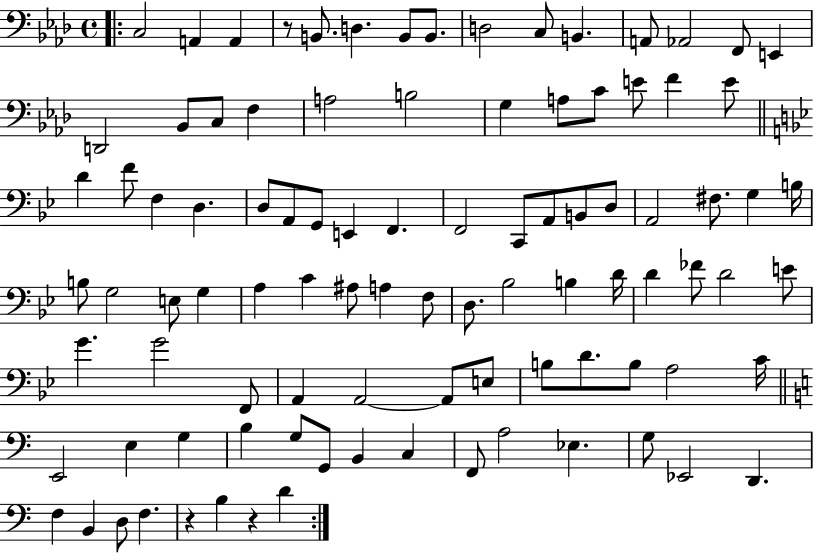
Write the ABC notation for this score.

X:1
T:
M:C
L:1/8
K:Ab clef=bass
|: C,4 =A,,2 =A,,2 | z =B,,3/2 =D,3 =B,, =B,,3/2 | =D,4 C, =B,,3 | =A,, _A,,4 F,, =E,,2 |
=D,,4 B,, C, F,2 | =A,4 =B,4 | G,2 =A, C =E F2 =E ||
K:Bb clef=bass
D2 F F,2 D,3 | D, A,, G,, =E,,2 F,,3 | F,,4 C,, A,, =B,, D, | A,,4 ^F,3/2 G,2 =B,/2 |
=B, G,4 =E, G,2 | A,2 C2 ^A, =A,2 F, | D,3/2 B,4 =B,2 D/2 | D2 _F D4 =E |
G3 G4 F,, | A,,2 A,,4- A,, =E, | =B, D3/2 =B, A,4 C/2 ||
K:C clef=bass
E,,4 E,2 G,2 | B,2 G, G,, B,,2 C,2 | F,, A,4 _E,3 | G, _E,,4 D,,3 |
F,2 B,,2 D, F,3 | z2 B,2 z2 D2 :|